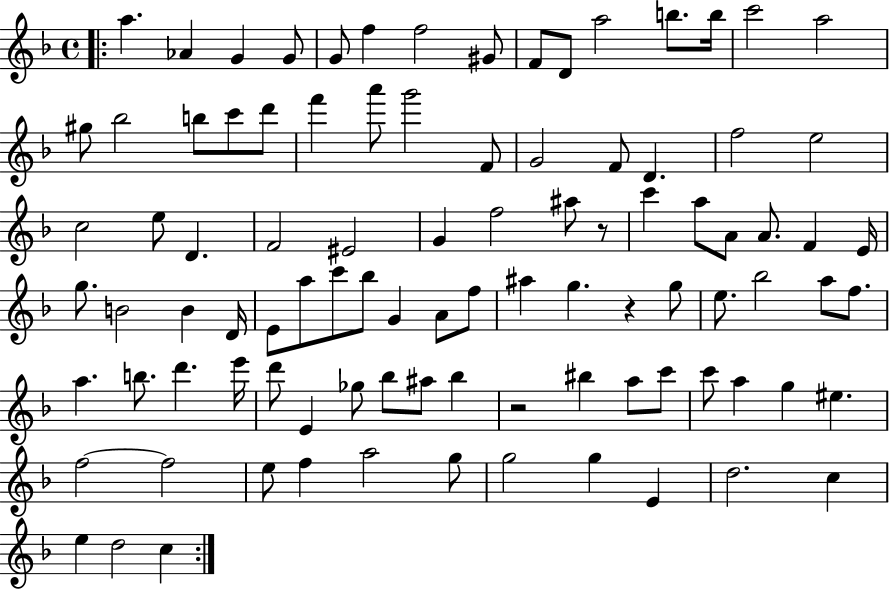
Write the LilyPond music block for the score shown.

{
  \clef treble
  \time 4/4
  \defaultTimeSignature
  \key f \major
  \repeat volta 2 { \bar ".|:" a''4. aes'4 g'4 g'8 | g'8 f''4 f''2 gis'8 | f'8 d'8 a''2 b''8. b''16 | c'''2 a''2 | \break gis''8 bes''2 b''8 c'''8 d'''8 | f'''4 a'''8 g'''2 f'8 | g'2 f'8 d'4. | f''2 e''2 | \break c''2 e''8 d'4. | f'2 eis'2 | g'4 f''2 ais''8 r8 | c'''4 a''8 a'8 a'8. f'4 e'16 | \break g''8. b'2 b'4 d'16 | e'8 a''8 c'''8 bes''8 g'4 a'8 f''8 | ais''4 g''4. r4 g''8 | e''8. bes''2 a''8 f''8. | \break a''4. b''8. d'''4. e'''16 | d'''8 e'4 ges''8 bes''8 ais''8 bes''4 | r2 bis''4 a''8 c'''8 | c'''8 a''4 g''4 eis''4. | \break f''2~ f''2 | e''8 f''4 a''2 g''8 | g''2 g''4 e'4 | d''2. c''4 | \break e''4 d''2 c''4 | }
}